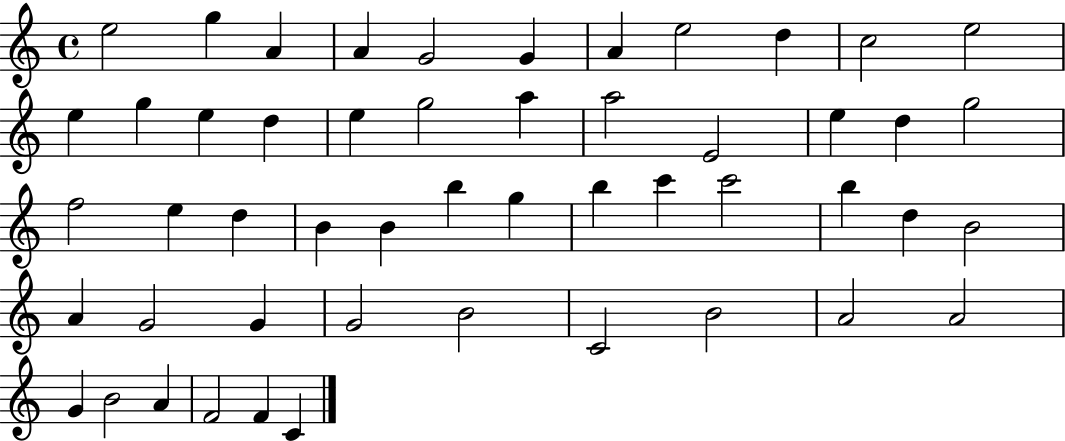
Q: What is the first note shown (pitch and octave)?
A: E5